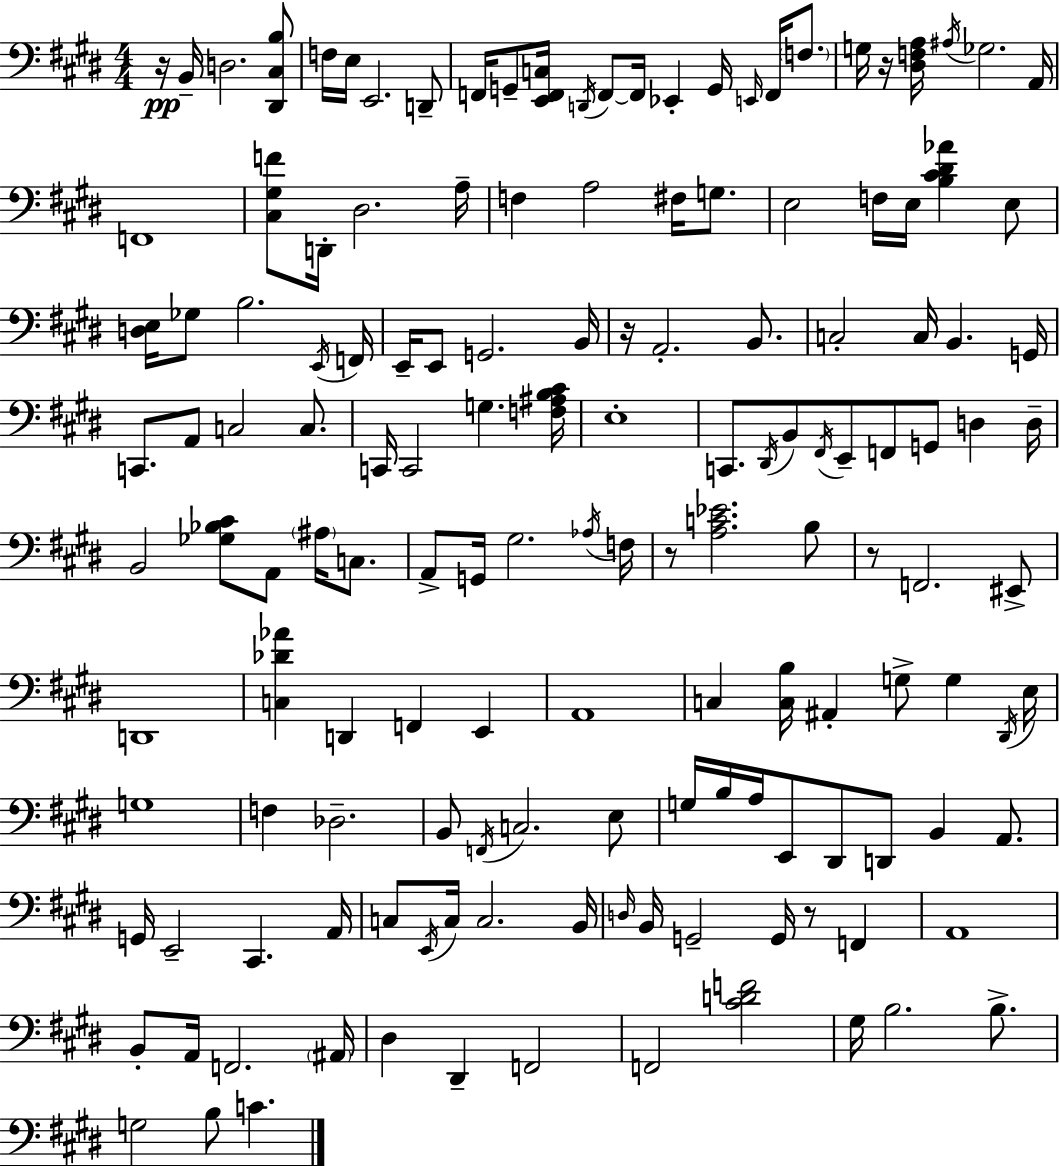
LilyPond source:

{
  \clef bass
  \numericTimeSignature
  \time 4/4
  \key e \major
  r16\pp b,16-- d2. <dis, cis b>8 | f16 e16 e,2. d,8-- | f,16 g,8-- <e, f, c>16 \acciaccatura { d,16 } f,8~ f,16 ees,4-. g,16 \grace { e,16 } f,16 \parenthesize f8. | g16 r16 <dis f a>16 \acciaccatura { ais16 } ges2. a,16 | \break f,1 | <cis gis f'>8 d,16-. dis2. a16-- | f4 a2 fis16 g8. | e2 f16 e16 <b cis' dis' aes'>4 e8 | \break <d e>16 ges8 b2. \acciaccatura { e,16 } f,16 | e,16-- e,8 g,2. b,16 | r16 a,2.-. b,8. | c2-. c16 b,4. g,16 | \break c,8. a,8 c2 c8. | c,16 c,2 g4. <f ais b cis'>16 | e1-. | c,8. \acciaccatura { dis,16 } b,8 \acciaccatura { fis,16 } e,8-- f,8 g,8 d4 d16-- | \break b,2 <ges bes cis'>8 a,8 \parenthesize ais16 c8. | a,8-> g,16 gis2. \acciaccatura { aes16 } f16 | r8 <a c' ees'>2. b8 | r8 f,2. eis,8-> | \break d,1 | <c des' aes'>4 d,4 f,4 e,4 | a,1 | c4 <c b>16 ais,4-. g8-> g4 \acciaccatura { dis,16 } e16 | \break g1 | f4 des2.-- | b,8 \acciaccatura { f,16 } c2. e8 | g16 b16 a16 e,8 dis,8 d,8 b,4 a,8. | \break g,16 e,2-- cis,4. a,16 | c8 \acciaccatura { e,16 } c16 c2. b,16 | \grace { d16 } b,16 g,2-- g,16 r8 f,4 | a,1 | \break b,8-. a,16 f,2. \parenthesize ais,16 | dis4 dis,4-- f,2 | f,2 <cis' d' f'>2 | gis16 b2. b8.-> | \break g2 b8 c'4. | \bar "|."
}